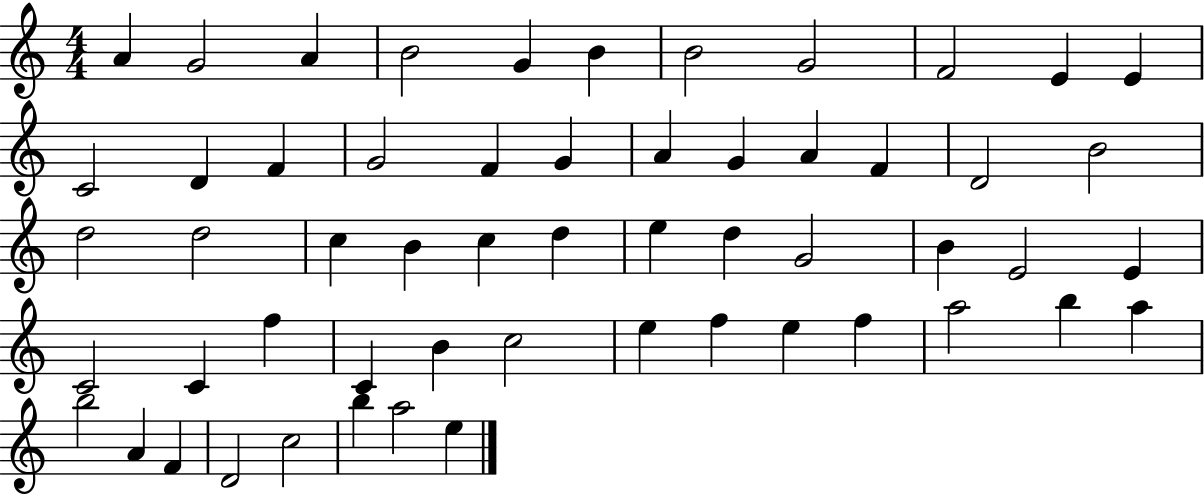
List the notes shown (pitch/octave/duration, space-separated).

A4/q G4/h A4/q B4/h G4/q B4/q B4/h G4/h F4/h E4/q E4/q C4/h D4/q F4/q G4/h F4/q G4/q A4/q G4/q A4/q F4/q D4/h B4/h D5/h D5/h C5/q B4/q C5/q D5/q E5/q D5/q G4/h B4/q E4/h E4/q C4/h C4/q F5/q C4/q B4/q C5/h E5/q F5/q E5/q F5/q A5/h B5/q A5/q B5/h A4/q F4/q D4/h C5/h B5/q A5/h E5/q